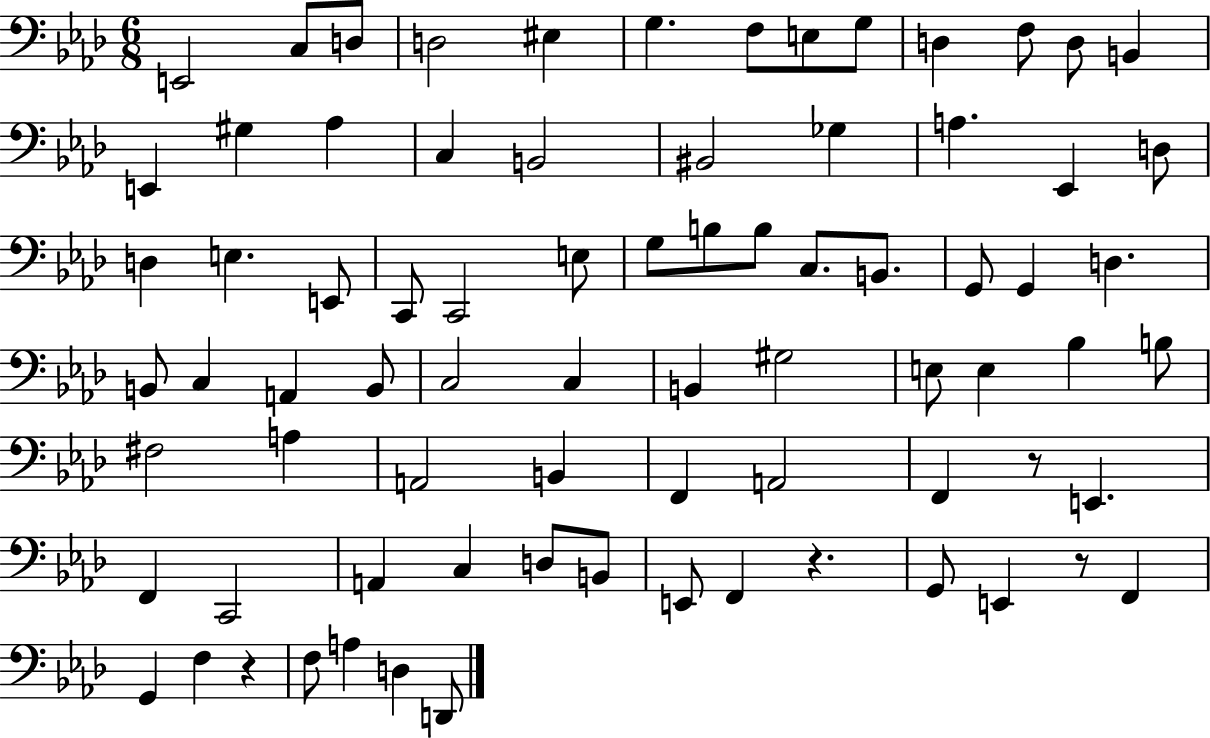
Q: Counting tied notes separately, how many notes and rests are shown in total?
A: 78